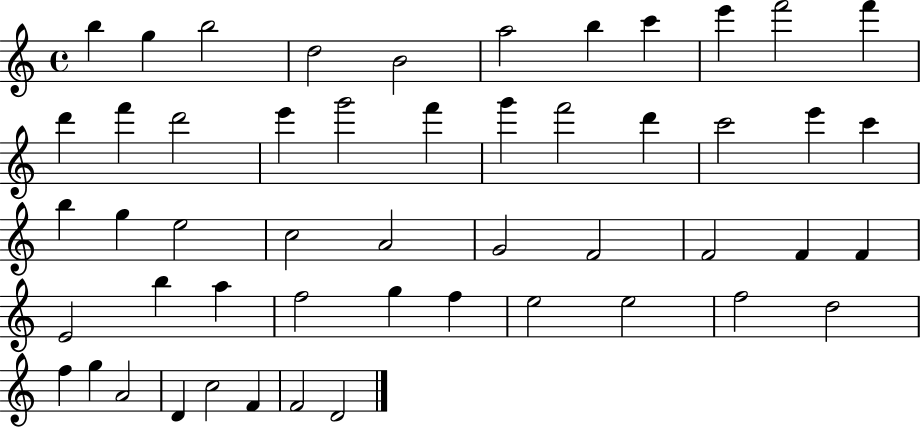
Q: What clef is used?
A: treble